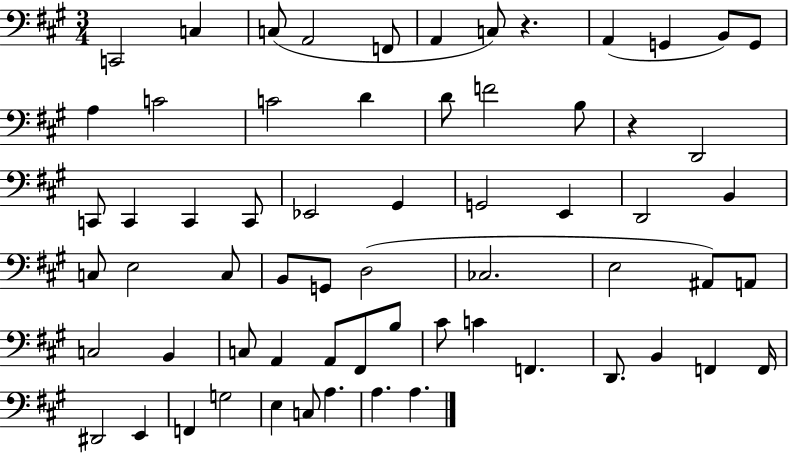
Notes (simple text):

C2/h C3/q C3/e A2/h F2/e A2/q C3/e R/q. A2/q G2/q B2/e G2/e A3/q C4/h C4/h D4/q D4/e F4/h B3/e R/q D2/h C2/e C2/q C2/q C2/e Eb2/h G#2/q G2/h E2/q D2/h B2/q C3/e E3/h C3/e B2/e G2/e D3/h Cb3/h. E3/h A#2/e A2/e C3/h B2/q C3/e A2/q A2/e F#2/e B3/e C#4/e C4/q F2/q. D2/e. B2/q F2/q F2/s D#2/h E2/q F2/q G3/h E3/q C3/e A3/q. A3/q. A3/q.